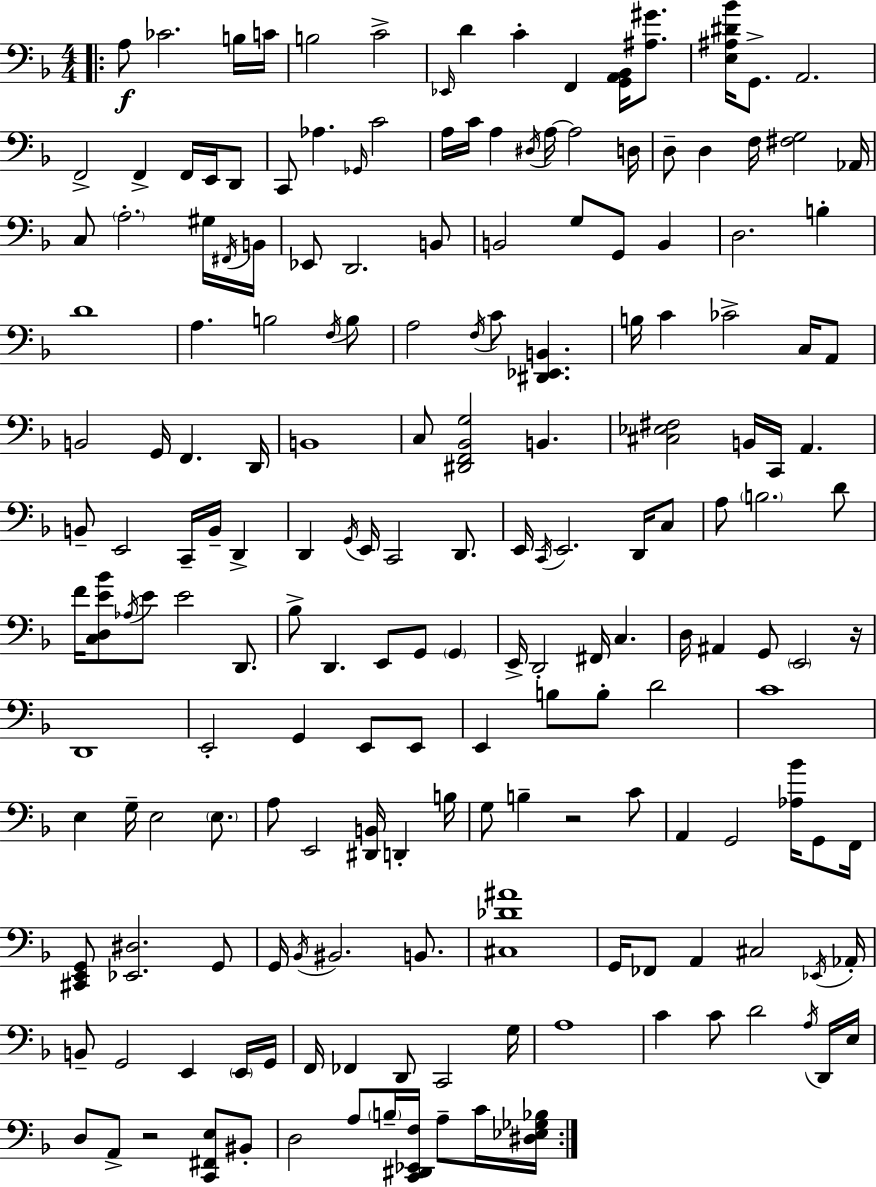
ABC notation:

X:1
T:
M:4/4
L:1/8
K:Dm clef=bass
|: !f!A, _C6 =B,/2 =C/2 | =B,4 !accent!C4 | {_E,,/2} D2 .C2 F,,2 [G,,A,,B,,]/2 [^A,^G]3/2 | [E,^A,^DB]/2 !accent!G,,3/2 =A,,6 |
!accent!F,,4 !accent!F,,2 F,,/2 E,,/2 D,, | C,, _A,3 {_G,,/2} C4 | A,/2 C/2 A,2 {/^D,/2} A,/2- A,4 =D,/2 | !tenuto!D, D,2 F,/2 [^F,G,]4 _A,,/2 |
C, .A,6 ^G,/2 {/^F,,/2} =B,,/2 | _E,, D,,6 =B,, | =B,,4 G, G,, =B,,2 | D,6 .=B,2 |
D8 | A,3 =B,4 {/F,/2} =B, | A,4 {/F,/2} C [^D,,_E,,=B,,]3 | =B,/2 C2 !accent!_C4 =C,/2 A,, |
=B,,4 G,,/2 F,,3 D,,/2 | =B,,8 | C, [^D,,F,,B,,G,]4 =B,,3 | [^C,_E,^F,]4 =B,,/2 =C,,/2 A,,3 |
!tenuto!=B,, E,,4 !tenuto!C,,/2 !tenuto!=B,,/2 !accent!D,,2 | D,,2 {/G,,/2} E,,/2 C,,4 D,,3/2 | E,,/2 {/C,,/2} E,,6 D,,/2 C, | A, =B,6 D |
F/2 [C,D,EB] {/_A,/2} E E4 D,,3/2 | !accent!B, D,,3 E,, G,, G,,2 | !accent!E,,/2 .D,,4 ^F,,/2 C,3 | D,/2 ^A,,2 G,, E,,4 z/2 |
D,,8 | .E,,4 G,,2 E,, E,, | E,,2 =B, .=B, D4 | C8 |
E,2 !tenuto!G,/2 E,4 E,3/2 | A, E,,4 [^D,,=B,,]/2 .=D,,2 =B,/2 | G, !tenuto!=B,2 z4 C | A,,2 G,,4 [_A,B]/2 G,, F,,/2 |
[^C,,E,,G,,] [_E,,^D,]6 G,, | G,,/2 {/B,,/2} ^B,,6 =B,,3/2 | [^C,_D^A]8 | G,,/2 _F,, A,,2 ^C,4 {/_E,,/2} ._A,,/2 |
!tenuto!=B,, G,,4 E,,2 E,,/2 G,,/2 | F,,/2 _F,,2 D,, C,,4 G,/2 | A,8 | C2 C D4 {/A,/2} D,,/2 E,/2 |
D, !accent!A,, z4 [C,,^F,,E,] .^B,, | D,4 A, !tenuto!=B,/2 [C,,^D,,_E,,F,]/2 !tenuto!A, C/2 [^D,_E,_G,_B,]/2 :|